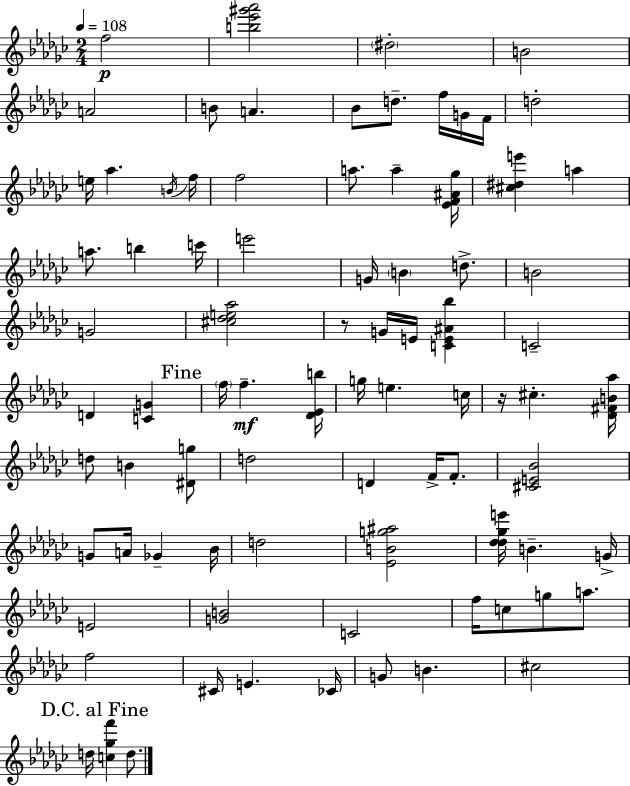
X:1
T:
M:2/4
L:1/8
Q:1/4=108
K:Ebm
!p!f4 | [=be'^g'a']4 | .^d4 | =B4 |
=A4 | =B =A3 | B !tenuto!=d3/2 f/2 =G/2 F/2 | .=d4 |
=e/2 a3 {/=B/2} f/2 | f4 | =a3/2 !tenuto!=a2 [EF^Ag]/2 | [^c^d=e']2 =a2 |
=a3/2 =b2 =c'/2 | =e'4 | =G/2 =B2 !accent!=d3/2 | =B4 |
=G4 | [^cd=ea]4 | z =G/2 =E/2 [=C=E^Ab]2 | !tenuto!=C4 |
=D2 [=C=G]2 "^Fine"| f/2 !mf!!tenuto!f3 [DE=b]/2 | =g/2 =e3 =c/2 | z/2 .^c3 [D^F=Ba]/2 |
=d =B2 [^D=g] | =d4 | =D2 !accent!F/2 .F3/2 | [^C=EB]4 |
=G =A/2 !tenuto!_G2 B/2 | =d4 | [E=B=g^a]4 | [ddg=e']/2 !tenuto!=B3 !accent!=G/2 |
=E4 | [=G=B]4 | =C4 | f/2 =c =g =a3/2 |
f4 | ^C/2 =E3 _C/2 | =G =B3 | ^c4 |
=d/2 [=cgf']2 =d3/2 "^D.C. al Fine"|]